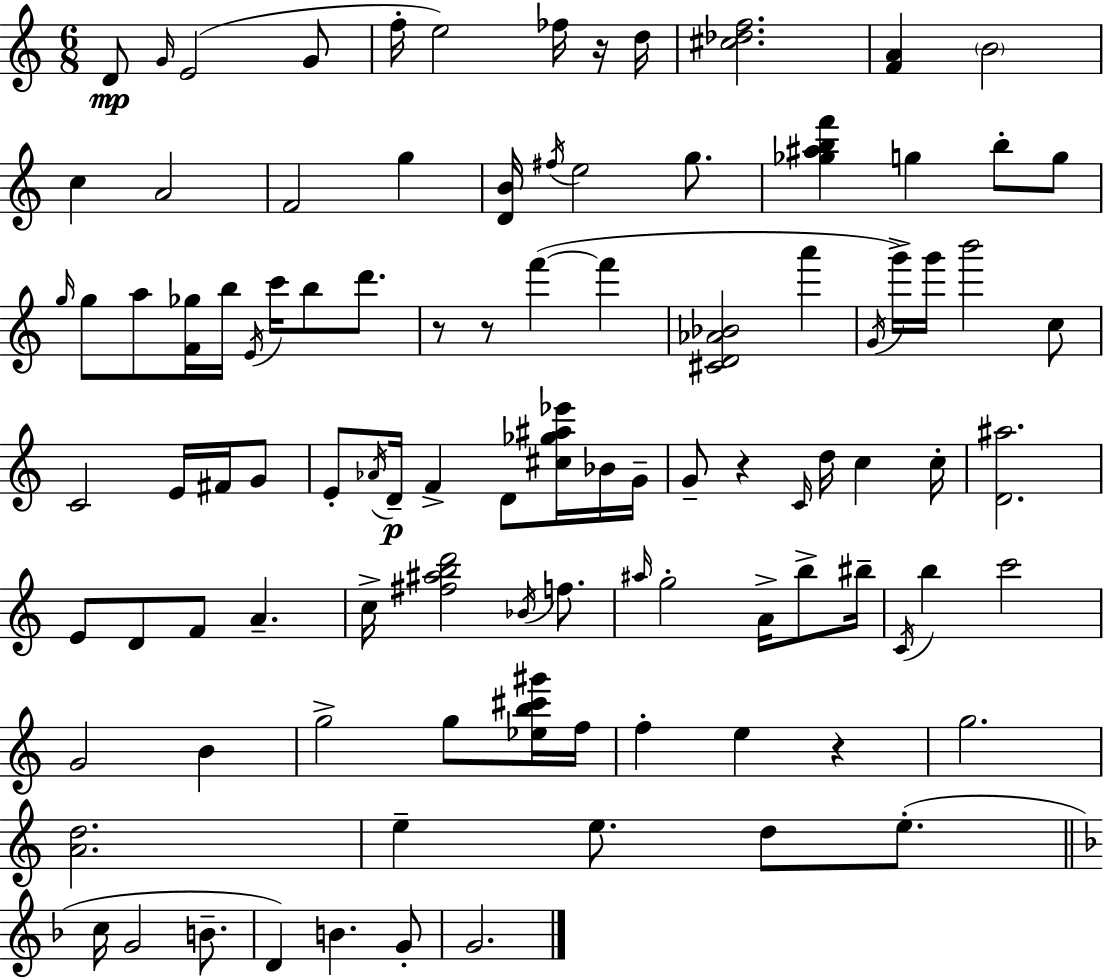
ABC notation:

X:1
T:
M:6/8
L:1/8
K:Am
!mp!D {G/2} (E4 G | .f/2 e4) _f/2 z/2 d/2 | [^c_df]6 | [FA]2 B4 |
c2 A4 | F4 g2 | [DB]/2 {/^f/2} e4 g3/2 | [_g^abf']2 =g2 .b =g |
{g/2} g a [F_g]/2 b/2 {/E/2} c'/2 b d'3/2 | z z (f'2- f'2 | [^CD_A_B]4 =a'2 | {/G/2} !accent!g'/2) g'/2 b'4 c |
C4 E/2 ^F/2 G | .E {/_A/2} !p!!tenuto!D/2 !accent!F2 D [^c_g^a_e']/2 _B/2 !tenuto!=G/2 | !tenuto!G z2 {C/2} d/2 c2 .c/2 | [D^a]6 |
E D F !tenuto!A3 | !accent!c/2 [^f^abd']4 {/_B/2} =f3/2 | {^a/2} .g4 !accent!=A/2 !accent!b !tenuto!^b/2 | {/C/2} b2 c'4 |
G4 B2 | !accent!g4 g [_eb^c'^g']/2 f/2 | .f2 e2 z2 | g6 |
[Ad]6 | !tenuto!e2 e3/2 d (.e3/2 ||
K:F
c/2 G4 !tenuto!=B3/2 | D2) =B3 .G | G6 |]